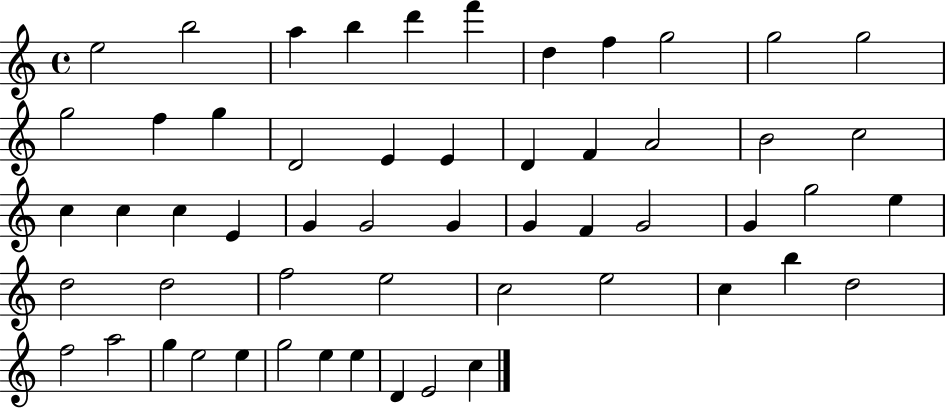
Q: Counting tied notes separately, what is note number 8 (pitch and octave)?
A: F5